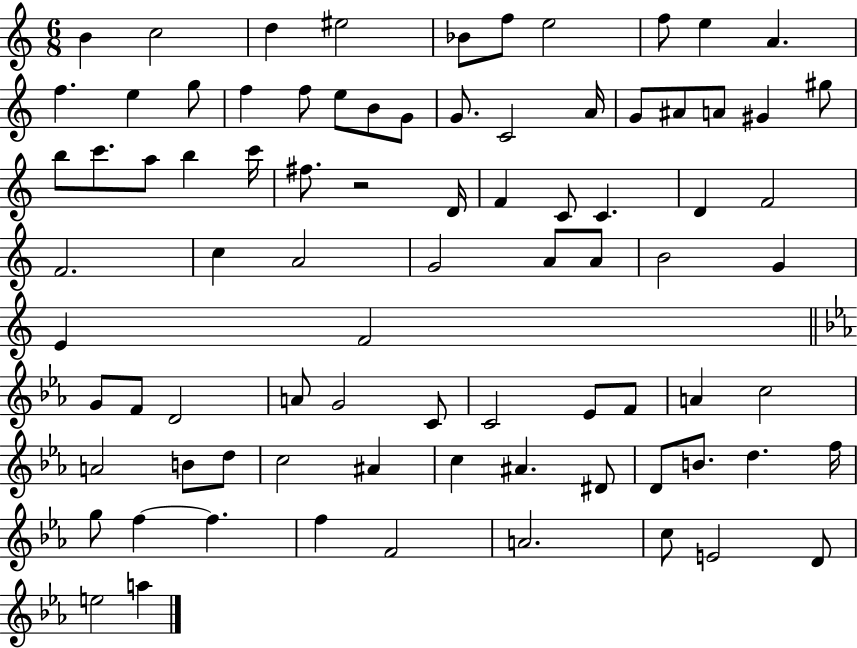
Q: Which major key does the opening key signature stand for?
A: C major